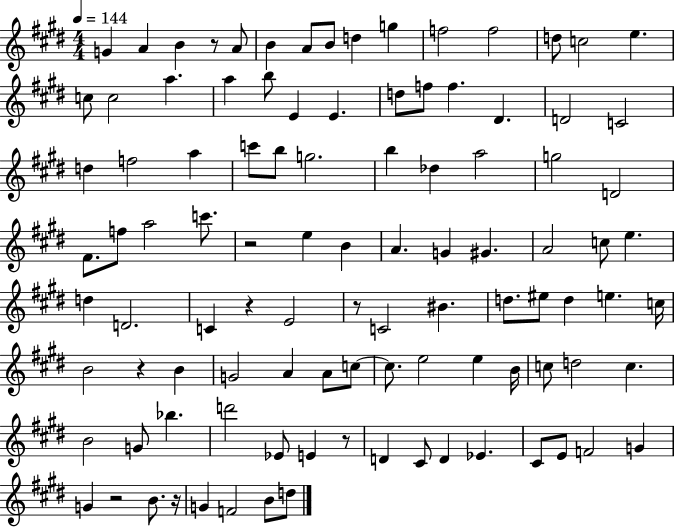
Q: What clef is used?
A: treble